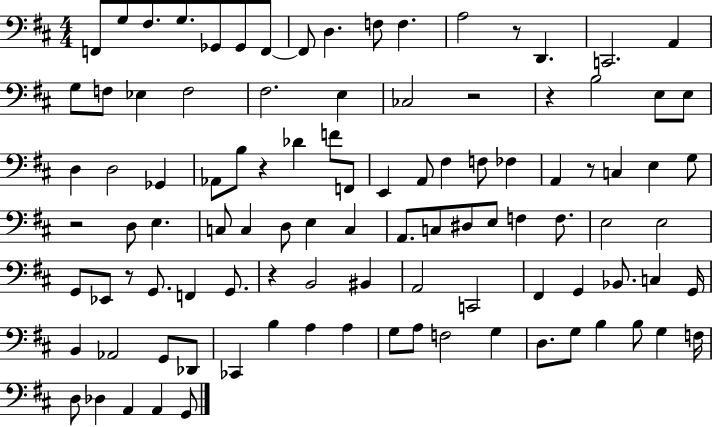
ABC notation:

X:1
T:
M:4/4
L:1/8
K:D clef=bass
=F,, G, ^F,3/2 G,3/2 _G,, _G,, =F,,- | =F,, D,3 =F, =F,3 | A,4 z D,,3 | =C,,6 A,,2 |
G, =F, _E,2 =F,4 | F,6 E,2 | _C,4 z4 | z2 B,4 E, E, |
D,2 D,4 _G,,2 | _A,, B, z2 _D2 =F =F,, | E,,2 A,, F,2 =F, _F,2 | A,,2 z =C,2 E,2 G, |
z4 D, E,3 | =C, =C,2 D, E,2 =C,2 | A,,3/2 =C, ^D, E, =F,2 =F,3/2 | E,4 E,4 |
G,, _E,, z G,,3/2 =F,,2 G,,3/2 | z2 B,,4 ^B,,2 | A,,4 =C,,4 | F,,2 G,,2 _B,,3/2 =C,2 G,,/2 |
B,,2 _A,,4 G,, _D,, | _C,,2 B,2 A,2 A,2 | G, A, =F,4 G,2 | D,3/2 G, B,2 B, G,2 =F,/2 |
D, _D,2 A,,2 A,,2 G,, |]